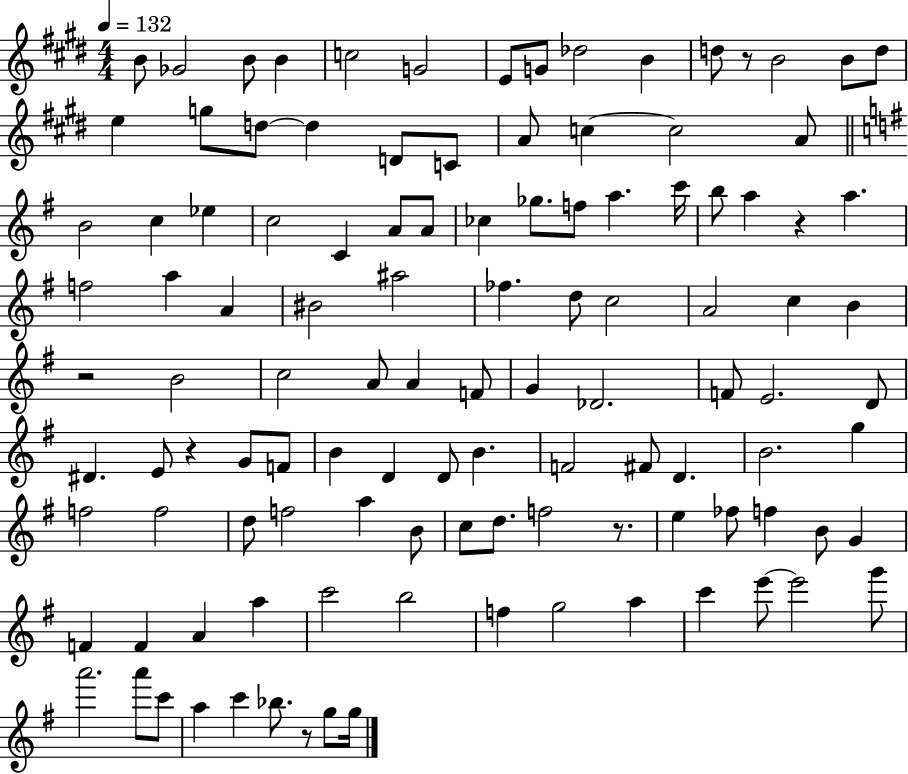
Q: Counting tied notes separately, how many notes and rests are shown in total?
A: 114